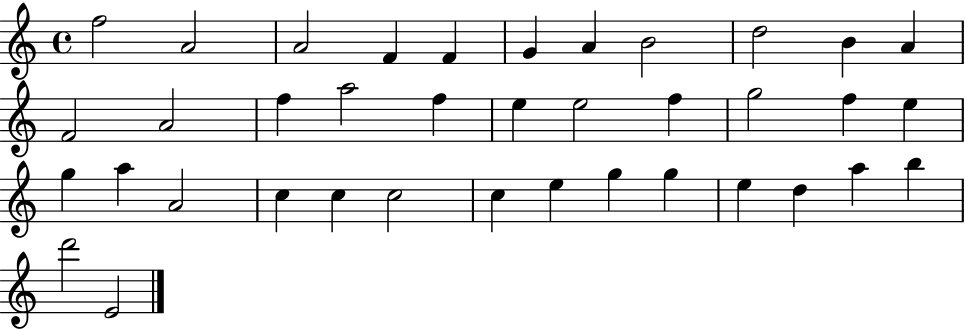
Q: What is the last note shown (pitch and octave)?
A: E4